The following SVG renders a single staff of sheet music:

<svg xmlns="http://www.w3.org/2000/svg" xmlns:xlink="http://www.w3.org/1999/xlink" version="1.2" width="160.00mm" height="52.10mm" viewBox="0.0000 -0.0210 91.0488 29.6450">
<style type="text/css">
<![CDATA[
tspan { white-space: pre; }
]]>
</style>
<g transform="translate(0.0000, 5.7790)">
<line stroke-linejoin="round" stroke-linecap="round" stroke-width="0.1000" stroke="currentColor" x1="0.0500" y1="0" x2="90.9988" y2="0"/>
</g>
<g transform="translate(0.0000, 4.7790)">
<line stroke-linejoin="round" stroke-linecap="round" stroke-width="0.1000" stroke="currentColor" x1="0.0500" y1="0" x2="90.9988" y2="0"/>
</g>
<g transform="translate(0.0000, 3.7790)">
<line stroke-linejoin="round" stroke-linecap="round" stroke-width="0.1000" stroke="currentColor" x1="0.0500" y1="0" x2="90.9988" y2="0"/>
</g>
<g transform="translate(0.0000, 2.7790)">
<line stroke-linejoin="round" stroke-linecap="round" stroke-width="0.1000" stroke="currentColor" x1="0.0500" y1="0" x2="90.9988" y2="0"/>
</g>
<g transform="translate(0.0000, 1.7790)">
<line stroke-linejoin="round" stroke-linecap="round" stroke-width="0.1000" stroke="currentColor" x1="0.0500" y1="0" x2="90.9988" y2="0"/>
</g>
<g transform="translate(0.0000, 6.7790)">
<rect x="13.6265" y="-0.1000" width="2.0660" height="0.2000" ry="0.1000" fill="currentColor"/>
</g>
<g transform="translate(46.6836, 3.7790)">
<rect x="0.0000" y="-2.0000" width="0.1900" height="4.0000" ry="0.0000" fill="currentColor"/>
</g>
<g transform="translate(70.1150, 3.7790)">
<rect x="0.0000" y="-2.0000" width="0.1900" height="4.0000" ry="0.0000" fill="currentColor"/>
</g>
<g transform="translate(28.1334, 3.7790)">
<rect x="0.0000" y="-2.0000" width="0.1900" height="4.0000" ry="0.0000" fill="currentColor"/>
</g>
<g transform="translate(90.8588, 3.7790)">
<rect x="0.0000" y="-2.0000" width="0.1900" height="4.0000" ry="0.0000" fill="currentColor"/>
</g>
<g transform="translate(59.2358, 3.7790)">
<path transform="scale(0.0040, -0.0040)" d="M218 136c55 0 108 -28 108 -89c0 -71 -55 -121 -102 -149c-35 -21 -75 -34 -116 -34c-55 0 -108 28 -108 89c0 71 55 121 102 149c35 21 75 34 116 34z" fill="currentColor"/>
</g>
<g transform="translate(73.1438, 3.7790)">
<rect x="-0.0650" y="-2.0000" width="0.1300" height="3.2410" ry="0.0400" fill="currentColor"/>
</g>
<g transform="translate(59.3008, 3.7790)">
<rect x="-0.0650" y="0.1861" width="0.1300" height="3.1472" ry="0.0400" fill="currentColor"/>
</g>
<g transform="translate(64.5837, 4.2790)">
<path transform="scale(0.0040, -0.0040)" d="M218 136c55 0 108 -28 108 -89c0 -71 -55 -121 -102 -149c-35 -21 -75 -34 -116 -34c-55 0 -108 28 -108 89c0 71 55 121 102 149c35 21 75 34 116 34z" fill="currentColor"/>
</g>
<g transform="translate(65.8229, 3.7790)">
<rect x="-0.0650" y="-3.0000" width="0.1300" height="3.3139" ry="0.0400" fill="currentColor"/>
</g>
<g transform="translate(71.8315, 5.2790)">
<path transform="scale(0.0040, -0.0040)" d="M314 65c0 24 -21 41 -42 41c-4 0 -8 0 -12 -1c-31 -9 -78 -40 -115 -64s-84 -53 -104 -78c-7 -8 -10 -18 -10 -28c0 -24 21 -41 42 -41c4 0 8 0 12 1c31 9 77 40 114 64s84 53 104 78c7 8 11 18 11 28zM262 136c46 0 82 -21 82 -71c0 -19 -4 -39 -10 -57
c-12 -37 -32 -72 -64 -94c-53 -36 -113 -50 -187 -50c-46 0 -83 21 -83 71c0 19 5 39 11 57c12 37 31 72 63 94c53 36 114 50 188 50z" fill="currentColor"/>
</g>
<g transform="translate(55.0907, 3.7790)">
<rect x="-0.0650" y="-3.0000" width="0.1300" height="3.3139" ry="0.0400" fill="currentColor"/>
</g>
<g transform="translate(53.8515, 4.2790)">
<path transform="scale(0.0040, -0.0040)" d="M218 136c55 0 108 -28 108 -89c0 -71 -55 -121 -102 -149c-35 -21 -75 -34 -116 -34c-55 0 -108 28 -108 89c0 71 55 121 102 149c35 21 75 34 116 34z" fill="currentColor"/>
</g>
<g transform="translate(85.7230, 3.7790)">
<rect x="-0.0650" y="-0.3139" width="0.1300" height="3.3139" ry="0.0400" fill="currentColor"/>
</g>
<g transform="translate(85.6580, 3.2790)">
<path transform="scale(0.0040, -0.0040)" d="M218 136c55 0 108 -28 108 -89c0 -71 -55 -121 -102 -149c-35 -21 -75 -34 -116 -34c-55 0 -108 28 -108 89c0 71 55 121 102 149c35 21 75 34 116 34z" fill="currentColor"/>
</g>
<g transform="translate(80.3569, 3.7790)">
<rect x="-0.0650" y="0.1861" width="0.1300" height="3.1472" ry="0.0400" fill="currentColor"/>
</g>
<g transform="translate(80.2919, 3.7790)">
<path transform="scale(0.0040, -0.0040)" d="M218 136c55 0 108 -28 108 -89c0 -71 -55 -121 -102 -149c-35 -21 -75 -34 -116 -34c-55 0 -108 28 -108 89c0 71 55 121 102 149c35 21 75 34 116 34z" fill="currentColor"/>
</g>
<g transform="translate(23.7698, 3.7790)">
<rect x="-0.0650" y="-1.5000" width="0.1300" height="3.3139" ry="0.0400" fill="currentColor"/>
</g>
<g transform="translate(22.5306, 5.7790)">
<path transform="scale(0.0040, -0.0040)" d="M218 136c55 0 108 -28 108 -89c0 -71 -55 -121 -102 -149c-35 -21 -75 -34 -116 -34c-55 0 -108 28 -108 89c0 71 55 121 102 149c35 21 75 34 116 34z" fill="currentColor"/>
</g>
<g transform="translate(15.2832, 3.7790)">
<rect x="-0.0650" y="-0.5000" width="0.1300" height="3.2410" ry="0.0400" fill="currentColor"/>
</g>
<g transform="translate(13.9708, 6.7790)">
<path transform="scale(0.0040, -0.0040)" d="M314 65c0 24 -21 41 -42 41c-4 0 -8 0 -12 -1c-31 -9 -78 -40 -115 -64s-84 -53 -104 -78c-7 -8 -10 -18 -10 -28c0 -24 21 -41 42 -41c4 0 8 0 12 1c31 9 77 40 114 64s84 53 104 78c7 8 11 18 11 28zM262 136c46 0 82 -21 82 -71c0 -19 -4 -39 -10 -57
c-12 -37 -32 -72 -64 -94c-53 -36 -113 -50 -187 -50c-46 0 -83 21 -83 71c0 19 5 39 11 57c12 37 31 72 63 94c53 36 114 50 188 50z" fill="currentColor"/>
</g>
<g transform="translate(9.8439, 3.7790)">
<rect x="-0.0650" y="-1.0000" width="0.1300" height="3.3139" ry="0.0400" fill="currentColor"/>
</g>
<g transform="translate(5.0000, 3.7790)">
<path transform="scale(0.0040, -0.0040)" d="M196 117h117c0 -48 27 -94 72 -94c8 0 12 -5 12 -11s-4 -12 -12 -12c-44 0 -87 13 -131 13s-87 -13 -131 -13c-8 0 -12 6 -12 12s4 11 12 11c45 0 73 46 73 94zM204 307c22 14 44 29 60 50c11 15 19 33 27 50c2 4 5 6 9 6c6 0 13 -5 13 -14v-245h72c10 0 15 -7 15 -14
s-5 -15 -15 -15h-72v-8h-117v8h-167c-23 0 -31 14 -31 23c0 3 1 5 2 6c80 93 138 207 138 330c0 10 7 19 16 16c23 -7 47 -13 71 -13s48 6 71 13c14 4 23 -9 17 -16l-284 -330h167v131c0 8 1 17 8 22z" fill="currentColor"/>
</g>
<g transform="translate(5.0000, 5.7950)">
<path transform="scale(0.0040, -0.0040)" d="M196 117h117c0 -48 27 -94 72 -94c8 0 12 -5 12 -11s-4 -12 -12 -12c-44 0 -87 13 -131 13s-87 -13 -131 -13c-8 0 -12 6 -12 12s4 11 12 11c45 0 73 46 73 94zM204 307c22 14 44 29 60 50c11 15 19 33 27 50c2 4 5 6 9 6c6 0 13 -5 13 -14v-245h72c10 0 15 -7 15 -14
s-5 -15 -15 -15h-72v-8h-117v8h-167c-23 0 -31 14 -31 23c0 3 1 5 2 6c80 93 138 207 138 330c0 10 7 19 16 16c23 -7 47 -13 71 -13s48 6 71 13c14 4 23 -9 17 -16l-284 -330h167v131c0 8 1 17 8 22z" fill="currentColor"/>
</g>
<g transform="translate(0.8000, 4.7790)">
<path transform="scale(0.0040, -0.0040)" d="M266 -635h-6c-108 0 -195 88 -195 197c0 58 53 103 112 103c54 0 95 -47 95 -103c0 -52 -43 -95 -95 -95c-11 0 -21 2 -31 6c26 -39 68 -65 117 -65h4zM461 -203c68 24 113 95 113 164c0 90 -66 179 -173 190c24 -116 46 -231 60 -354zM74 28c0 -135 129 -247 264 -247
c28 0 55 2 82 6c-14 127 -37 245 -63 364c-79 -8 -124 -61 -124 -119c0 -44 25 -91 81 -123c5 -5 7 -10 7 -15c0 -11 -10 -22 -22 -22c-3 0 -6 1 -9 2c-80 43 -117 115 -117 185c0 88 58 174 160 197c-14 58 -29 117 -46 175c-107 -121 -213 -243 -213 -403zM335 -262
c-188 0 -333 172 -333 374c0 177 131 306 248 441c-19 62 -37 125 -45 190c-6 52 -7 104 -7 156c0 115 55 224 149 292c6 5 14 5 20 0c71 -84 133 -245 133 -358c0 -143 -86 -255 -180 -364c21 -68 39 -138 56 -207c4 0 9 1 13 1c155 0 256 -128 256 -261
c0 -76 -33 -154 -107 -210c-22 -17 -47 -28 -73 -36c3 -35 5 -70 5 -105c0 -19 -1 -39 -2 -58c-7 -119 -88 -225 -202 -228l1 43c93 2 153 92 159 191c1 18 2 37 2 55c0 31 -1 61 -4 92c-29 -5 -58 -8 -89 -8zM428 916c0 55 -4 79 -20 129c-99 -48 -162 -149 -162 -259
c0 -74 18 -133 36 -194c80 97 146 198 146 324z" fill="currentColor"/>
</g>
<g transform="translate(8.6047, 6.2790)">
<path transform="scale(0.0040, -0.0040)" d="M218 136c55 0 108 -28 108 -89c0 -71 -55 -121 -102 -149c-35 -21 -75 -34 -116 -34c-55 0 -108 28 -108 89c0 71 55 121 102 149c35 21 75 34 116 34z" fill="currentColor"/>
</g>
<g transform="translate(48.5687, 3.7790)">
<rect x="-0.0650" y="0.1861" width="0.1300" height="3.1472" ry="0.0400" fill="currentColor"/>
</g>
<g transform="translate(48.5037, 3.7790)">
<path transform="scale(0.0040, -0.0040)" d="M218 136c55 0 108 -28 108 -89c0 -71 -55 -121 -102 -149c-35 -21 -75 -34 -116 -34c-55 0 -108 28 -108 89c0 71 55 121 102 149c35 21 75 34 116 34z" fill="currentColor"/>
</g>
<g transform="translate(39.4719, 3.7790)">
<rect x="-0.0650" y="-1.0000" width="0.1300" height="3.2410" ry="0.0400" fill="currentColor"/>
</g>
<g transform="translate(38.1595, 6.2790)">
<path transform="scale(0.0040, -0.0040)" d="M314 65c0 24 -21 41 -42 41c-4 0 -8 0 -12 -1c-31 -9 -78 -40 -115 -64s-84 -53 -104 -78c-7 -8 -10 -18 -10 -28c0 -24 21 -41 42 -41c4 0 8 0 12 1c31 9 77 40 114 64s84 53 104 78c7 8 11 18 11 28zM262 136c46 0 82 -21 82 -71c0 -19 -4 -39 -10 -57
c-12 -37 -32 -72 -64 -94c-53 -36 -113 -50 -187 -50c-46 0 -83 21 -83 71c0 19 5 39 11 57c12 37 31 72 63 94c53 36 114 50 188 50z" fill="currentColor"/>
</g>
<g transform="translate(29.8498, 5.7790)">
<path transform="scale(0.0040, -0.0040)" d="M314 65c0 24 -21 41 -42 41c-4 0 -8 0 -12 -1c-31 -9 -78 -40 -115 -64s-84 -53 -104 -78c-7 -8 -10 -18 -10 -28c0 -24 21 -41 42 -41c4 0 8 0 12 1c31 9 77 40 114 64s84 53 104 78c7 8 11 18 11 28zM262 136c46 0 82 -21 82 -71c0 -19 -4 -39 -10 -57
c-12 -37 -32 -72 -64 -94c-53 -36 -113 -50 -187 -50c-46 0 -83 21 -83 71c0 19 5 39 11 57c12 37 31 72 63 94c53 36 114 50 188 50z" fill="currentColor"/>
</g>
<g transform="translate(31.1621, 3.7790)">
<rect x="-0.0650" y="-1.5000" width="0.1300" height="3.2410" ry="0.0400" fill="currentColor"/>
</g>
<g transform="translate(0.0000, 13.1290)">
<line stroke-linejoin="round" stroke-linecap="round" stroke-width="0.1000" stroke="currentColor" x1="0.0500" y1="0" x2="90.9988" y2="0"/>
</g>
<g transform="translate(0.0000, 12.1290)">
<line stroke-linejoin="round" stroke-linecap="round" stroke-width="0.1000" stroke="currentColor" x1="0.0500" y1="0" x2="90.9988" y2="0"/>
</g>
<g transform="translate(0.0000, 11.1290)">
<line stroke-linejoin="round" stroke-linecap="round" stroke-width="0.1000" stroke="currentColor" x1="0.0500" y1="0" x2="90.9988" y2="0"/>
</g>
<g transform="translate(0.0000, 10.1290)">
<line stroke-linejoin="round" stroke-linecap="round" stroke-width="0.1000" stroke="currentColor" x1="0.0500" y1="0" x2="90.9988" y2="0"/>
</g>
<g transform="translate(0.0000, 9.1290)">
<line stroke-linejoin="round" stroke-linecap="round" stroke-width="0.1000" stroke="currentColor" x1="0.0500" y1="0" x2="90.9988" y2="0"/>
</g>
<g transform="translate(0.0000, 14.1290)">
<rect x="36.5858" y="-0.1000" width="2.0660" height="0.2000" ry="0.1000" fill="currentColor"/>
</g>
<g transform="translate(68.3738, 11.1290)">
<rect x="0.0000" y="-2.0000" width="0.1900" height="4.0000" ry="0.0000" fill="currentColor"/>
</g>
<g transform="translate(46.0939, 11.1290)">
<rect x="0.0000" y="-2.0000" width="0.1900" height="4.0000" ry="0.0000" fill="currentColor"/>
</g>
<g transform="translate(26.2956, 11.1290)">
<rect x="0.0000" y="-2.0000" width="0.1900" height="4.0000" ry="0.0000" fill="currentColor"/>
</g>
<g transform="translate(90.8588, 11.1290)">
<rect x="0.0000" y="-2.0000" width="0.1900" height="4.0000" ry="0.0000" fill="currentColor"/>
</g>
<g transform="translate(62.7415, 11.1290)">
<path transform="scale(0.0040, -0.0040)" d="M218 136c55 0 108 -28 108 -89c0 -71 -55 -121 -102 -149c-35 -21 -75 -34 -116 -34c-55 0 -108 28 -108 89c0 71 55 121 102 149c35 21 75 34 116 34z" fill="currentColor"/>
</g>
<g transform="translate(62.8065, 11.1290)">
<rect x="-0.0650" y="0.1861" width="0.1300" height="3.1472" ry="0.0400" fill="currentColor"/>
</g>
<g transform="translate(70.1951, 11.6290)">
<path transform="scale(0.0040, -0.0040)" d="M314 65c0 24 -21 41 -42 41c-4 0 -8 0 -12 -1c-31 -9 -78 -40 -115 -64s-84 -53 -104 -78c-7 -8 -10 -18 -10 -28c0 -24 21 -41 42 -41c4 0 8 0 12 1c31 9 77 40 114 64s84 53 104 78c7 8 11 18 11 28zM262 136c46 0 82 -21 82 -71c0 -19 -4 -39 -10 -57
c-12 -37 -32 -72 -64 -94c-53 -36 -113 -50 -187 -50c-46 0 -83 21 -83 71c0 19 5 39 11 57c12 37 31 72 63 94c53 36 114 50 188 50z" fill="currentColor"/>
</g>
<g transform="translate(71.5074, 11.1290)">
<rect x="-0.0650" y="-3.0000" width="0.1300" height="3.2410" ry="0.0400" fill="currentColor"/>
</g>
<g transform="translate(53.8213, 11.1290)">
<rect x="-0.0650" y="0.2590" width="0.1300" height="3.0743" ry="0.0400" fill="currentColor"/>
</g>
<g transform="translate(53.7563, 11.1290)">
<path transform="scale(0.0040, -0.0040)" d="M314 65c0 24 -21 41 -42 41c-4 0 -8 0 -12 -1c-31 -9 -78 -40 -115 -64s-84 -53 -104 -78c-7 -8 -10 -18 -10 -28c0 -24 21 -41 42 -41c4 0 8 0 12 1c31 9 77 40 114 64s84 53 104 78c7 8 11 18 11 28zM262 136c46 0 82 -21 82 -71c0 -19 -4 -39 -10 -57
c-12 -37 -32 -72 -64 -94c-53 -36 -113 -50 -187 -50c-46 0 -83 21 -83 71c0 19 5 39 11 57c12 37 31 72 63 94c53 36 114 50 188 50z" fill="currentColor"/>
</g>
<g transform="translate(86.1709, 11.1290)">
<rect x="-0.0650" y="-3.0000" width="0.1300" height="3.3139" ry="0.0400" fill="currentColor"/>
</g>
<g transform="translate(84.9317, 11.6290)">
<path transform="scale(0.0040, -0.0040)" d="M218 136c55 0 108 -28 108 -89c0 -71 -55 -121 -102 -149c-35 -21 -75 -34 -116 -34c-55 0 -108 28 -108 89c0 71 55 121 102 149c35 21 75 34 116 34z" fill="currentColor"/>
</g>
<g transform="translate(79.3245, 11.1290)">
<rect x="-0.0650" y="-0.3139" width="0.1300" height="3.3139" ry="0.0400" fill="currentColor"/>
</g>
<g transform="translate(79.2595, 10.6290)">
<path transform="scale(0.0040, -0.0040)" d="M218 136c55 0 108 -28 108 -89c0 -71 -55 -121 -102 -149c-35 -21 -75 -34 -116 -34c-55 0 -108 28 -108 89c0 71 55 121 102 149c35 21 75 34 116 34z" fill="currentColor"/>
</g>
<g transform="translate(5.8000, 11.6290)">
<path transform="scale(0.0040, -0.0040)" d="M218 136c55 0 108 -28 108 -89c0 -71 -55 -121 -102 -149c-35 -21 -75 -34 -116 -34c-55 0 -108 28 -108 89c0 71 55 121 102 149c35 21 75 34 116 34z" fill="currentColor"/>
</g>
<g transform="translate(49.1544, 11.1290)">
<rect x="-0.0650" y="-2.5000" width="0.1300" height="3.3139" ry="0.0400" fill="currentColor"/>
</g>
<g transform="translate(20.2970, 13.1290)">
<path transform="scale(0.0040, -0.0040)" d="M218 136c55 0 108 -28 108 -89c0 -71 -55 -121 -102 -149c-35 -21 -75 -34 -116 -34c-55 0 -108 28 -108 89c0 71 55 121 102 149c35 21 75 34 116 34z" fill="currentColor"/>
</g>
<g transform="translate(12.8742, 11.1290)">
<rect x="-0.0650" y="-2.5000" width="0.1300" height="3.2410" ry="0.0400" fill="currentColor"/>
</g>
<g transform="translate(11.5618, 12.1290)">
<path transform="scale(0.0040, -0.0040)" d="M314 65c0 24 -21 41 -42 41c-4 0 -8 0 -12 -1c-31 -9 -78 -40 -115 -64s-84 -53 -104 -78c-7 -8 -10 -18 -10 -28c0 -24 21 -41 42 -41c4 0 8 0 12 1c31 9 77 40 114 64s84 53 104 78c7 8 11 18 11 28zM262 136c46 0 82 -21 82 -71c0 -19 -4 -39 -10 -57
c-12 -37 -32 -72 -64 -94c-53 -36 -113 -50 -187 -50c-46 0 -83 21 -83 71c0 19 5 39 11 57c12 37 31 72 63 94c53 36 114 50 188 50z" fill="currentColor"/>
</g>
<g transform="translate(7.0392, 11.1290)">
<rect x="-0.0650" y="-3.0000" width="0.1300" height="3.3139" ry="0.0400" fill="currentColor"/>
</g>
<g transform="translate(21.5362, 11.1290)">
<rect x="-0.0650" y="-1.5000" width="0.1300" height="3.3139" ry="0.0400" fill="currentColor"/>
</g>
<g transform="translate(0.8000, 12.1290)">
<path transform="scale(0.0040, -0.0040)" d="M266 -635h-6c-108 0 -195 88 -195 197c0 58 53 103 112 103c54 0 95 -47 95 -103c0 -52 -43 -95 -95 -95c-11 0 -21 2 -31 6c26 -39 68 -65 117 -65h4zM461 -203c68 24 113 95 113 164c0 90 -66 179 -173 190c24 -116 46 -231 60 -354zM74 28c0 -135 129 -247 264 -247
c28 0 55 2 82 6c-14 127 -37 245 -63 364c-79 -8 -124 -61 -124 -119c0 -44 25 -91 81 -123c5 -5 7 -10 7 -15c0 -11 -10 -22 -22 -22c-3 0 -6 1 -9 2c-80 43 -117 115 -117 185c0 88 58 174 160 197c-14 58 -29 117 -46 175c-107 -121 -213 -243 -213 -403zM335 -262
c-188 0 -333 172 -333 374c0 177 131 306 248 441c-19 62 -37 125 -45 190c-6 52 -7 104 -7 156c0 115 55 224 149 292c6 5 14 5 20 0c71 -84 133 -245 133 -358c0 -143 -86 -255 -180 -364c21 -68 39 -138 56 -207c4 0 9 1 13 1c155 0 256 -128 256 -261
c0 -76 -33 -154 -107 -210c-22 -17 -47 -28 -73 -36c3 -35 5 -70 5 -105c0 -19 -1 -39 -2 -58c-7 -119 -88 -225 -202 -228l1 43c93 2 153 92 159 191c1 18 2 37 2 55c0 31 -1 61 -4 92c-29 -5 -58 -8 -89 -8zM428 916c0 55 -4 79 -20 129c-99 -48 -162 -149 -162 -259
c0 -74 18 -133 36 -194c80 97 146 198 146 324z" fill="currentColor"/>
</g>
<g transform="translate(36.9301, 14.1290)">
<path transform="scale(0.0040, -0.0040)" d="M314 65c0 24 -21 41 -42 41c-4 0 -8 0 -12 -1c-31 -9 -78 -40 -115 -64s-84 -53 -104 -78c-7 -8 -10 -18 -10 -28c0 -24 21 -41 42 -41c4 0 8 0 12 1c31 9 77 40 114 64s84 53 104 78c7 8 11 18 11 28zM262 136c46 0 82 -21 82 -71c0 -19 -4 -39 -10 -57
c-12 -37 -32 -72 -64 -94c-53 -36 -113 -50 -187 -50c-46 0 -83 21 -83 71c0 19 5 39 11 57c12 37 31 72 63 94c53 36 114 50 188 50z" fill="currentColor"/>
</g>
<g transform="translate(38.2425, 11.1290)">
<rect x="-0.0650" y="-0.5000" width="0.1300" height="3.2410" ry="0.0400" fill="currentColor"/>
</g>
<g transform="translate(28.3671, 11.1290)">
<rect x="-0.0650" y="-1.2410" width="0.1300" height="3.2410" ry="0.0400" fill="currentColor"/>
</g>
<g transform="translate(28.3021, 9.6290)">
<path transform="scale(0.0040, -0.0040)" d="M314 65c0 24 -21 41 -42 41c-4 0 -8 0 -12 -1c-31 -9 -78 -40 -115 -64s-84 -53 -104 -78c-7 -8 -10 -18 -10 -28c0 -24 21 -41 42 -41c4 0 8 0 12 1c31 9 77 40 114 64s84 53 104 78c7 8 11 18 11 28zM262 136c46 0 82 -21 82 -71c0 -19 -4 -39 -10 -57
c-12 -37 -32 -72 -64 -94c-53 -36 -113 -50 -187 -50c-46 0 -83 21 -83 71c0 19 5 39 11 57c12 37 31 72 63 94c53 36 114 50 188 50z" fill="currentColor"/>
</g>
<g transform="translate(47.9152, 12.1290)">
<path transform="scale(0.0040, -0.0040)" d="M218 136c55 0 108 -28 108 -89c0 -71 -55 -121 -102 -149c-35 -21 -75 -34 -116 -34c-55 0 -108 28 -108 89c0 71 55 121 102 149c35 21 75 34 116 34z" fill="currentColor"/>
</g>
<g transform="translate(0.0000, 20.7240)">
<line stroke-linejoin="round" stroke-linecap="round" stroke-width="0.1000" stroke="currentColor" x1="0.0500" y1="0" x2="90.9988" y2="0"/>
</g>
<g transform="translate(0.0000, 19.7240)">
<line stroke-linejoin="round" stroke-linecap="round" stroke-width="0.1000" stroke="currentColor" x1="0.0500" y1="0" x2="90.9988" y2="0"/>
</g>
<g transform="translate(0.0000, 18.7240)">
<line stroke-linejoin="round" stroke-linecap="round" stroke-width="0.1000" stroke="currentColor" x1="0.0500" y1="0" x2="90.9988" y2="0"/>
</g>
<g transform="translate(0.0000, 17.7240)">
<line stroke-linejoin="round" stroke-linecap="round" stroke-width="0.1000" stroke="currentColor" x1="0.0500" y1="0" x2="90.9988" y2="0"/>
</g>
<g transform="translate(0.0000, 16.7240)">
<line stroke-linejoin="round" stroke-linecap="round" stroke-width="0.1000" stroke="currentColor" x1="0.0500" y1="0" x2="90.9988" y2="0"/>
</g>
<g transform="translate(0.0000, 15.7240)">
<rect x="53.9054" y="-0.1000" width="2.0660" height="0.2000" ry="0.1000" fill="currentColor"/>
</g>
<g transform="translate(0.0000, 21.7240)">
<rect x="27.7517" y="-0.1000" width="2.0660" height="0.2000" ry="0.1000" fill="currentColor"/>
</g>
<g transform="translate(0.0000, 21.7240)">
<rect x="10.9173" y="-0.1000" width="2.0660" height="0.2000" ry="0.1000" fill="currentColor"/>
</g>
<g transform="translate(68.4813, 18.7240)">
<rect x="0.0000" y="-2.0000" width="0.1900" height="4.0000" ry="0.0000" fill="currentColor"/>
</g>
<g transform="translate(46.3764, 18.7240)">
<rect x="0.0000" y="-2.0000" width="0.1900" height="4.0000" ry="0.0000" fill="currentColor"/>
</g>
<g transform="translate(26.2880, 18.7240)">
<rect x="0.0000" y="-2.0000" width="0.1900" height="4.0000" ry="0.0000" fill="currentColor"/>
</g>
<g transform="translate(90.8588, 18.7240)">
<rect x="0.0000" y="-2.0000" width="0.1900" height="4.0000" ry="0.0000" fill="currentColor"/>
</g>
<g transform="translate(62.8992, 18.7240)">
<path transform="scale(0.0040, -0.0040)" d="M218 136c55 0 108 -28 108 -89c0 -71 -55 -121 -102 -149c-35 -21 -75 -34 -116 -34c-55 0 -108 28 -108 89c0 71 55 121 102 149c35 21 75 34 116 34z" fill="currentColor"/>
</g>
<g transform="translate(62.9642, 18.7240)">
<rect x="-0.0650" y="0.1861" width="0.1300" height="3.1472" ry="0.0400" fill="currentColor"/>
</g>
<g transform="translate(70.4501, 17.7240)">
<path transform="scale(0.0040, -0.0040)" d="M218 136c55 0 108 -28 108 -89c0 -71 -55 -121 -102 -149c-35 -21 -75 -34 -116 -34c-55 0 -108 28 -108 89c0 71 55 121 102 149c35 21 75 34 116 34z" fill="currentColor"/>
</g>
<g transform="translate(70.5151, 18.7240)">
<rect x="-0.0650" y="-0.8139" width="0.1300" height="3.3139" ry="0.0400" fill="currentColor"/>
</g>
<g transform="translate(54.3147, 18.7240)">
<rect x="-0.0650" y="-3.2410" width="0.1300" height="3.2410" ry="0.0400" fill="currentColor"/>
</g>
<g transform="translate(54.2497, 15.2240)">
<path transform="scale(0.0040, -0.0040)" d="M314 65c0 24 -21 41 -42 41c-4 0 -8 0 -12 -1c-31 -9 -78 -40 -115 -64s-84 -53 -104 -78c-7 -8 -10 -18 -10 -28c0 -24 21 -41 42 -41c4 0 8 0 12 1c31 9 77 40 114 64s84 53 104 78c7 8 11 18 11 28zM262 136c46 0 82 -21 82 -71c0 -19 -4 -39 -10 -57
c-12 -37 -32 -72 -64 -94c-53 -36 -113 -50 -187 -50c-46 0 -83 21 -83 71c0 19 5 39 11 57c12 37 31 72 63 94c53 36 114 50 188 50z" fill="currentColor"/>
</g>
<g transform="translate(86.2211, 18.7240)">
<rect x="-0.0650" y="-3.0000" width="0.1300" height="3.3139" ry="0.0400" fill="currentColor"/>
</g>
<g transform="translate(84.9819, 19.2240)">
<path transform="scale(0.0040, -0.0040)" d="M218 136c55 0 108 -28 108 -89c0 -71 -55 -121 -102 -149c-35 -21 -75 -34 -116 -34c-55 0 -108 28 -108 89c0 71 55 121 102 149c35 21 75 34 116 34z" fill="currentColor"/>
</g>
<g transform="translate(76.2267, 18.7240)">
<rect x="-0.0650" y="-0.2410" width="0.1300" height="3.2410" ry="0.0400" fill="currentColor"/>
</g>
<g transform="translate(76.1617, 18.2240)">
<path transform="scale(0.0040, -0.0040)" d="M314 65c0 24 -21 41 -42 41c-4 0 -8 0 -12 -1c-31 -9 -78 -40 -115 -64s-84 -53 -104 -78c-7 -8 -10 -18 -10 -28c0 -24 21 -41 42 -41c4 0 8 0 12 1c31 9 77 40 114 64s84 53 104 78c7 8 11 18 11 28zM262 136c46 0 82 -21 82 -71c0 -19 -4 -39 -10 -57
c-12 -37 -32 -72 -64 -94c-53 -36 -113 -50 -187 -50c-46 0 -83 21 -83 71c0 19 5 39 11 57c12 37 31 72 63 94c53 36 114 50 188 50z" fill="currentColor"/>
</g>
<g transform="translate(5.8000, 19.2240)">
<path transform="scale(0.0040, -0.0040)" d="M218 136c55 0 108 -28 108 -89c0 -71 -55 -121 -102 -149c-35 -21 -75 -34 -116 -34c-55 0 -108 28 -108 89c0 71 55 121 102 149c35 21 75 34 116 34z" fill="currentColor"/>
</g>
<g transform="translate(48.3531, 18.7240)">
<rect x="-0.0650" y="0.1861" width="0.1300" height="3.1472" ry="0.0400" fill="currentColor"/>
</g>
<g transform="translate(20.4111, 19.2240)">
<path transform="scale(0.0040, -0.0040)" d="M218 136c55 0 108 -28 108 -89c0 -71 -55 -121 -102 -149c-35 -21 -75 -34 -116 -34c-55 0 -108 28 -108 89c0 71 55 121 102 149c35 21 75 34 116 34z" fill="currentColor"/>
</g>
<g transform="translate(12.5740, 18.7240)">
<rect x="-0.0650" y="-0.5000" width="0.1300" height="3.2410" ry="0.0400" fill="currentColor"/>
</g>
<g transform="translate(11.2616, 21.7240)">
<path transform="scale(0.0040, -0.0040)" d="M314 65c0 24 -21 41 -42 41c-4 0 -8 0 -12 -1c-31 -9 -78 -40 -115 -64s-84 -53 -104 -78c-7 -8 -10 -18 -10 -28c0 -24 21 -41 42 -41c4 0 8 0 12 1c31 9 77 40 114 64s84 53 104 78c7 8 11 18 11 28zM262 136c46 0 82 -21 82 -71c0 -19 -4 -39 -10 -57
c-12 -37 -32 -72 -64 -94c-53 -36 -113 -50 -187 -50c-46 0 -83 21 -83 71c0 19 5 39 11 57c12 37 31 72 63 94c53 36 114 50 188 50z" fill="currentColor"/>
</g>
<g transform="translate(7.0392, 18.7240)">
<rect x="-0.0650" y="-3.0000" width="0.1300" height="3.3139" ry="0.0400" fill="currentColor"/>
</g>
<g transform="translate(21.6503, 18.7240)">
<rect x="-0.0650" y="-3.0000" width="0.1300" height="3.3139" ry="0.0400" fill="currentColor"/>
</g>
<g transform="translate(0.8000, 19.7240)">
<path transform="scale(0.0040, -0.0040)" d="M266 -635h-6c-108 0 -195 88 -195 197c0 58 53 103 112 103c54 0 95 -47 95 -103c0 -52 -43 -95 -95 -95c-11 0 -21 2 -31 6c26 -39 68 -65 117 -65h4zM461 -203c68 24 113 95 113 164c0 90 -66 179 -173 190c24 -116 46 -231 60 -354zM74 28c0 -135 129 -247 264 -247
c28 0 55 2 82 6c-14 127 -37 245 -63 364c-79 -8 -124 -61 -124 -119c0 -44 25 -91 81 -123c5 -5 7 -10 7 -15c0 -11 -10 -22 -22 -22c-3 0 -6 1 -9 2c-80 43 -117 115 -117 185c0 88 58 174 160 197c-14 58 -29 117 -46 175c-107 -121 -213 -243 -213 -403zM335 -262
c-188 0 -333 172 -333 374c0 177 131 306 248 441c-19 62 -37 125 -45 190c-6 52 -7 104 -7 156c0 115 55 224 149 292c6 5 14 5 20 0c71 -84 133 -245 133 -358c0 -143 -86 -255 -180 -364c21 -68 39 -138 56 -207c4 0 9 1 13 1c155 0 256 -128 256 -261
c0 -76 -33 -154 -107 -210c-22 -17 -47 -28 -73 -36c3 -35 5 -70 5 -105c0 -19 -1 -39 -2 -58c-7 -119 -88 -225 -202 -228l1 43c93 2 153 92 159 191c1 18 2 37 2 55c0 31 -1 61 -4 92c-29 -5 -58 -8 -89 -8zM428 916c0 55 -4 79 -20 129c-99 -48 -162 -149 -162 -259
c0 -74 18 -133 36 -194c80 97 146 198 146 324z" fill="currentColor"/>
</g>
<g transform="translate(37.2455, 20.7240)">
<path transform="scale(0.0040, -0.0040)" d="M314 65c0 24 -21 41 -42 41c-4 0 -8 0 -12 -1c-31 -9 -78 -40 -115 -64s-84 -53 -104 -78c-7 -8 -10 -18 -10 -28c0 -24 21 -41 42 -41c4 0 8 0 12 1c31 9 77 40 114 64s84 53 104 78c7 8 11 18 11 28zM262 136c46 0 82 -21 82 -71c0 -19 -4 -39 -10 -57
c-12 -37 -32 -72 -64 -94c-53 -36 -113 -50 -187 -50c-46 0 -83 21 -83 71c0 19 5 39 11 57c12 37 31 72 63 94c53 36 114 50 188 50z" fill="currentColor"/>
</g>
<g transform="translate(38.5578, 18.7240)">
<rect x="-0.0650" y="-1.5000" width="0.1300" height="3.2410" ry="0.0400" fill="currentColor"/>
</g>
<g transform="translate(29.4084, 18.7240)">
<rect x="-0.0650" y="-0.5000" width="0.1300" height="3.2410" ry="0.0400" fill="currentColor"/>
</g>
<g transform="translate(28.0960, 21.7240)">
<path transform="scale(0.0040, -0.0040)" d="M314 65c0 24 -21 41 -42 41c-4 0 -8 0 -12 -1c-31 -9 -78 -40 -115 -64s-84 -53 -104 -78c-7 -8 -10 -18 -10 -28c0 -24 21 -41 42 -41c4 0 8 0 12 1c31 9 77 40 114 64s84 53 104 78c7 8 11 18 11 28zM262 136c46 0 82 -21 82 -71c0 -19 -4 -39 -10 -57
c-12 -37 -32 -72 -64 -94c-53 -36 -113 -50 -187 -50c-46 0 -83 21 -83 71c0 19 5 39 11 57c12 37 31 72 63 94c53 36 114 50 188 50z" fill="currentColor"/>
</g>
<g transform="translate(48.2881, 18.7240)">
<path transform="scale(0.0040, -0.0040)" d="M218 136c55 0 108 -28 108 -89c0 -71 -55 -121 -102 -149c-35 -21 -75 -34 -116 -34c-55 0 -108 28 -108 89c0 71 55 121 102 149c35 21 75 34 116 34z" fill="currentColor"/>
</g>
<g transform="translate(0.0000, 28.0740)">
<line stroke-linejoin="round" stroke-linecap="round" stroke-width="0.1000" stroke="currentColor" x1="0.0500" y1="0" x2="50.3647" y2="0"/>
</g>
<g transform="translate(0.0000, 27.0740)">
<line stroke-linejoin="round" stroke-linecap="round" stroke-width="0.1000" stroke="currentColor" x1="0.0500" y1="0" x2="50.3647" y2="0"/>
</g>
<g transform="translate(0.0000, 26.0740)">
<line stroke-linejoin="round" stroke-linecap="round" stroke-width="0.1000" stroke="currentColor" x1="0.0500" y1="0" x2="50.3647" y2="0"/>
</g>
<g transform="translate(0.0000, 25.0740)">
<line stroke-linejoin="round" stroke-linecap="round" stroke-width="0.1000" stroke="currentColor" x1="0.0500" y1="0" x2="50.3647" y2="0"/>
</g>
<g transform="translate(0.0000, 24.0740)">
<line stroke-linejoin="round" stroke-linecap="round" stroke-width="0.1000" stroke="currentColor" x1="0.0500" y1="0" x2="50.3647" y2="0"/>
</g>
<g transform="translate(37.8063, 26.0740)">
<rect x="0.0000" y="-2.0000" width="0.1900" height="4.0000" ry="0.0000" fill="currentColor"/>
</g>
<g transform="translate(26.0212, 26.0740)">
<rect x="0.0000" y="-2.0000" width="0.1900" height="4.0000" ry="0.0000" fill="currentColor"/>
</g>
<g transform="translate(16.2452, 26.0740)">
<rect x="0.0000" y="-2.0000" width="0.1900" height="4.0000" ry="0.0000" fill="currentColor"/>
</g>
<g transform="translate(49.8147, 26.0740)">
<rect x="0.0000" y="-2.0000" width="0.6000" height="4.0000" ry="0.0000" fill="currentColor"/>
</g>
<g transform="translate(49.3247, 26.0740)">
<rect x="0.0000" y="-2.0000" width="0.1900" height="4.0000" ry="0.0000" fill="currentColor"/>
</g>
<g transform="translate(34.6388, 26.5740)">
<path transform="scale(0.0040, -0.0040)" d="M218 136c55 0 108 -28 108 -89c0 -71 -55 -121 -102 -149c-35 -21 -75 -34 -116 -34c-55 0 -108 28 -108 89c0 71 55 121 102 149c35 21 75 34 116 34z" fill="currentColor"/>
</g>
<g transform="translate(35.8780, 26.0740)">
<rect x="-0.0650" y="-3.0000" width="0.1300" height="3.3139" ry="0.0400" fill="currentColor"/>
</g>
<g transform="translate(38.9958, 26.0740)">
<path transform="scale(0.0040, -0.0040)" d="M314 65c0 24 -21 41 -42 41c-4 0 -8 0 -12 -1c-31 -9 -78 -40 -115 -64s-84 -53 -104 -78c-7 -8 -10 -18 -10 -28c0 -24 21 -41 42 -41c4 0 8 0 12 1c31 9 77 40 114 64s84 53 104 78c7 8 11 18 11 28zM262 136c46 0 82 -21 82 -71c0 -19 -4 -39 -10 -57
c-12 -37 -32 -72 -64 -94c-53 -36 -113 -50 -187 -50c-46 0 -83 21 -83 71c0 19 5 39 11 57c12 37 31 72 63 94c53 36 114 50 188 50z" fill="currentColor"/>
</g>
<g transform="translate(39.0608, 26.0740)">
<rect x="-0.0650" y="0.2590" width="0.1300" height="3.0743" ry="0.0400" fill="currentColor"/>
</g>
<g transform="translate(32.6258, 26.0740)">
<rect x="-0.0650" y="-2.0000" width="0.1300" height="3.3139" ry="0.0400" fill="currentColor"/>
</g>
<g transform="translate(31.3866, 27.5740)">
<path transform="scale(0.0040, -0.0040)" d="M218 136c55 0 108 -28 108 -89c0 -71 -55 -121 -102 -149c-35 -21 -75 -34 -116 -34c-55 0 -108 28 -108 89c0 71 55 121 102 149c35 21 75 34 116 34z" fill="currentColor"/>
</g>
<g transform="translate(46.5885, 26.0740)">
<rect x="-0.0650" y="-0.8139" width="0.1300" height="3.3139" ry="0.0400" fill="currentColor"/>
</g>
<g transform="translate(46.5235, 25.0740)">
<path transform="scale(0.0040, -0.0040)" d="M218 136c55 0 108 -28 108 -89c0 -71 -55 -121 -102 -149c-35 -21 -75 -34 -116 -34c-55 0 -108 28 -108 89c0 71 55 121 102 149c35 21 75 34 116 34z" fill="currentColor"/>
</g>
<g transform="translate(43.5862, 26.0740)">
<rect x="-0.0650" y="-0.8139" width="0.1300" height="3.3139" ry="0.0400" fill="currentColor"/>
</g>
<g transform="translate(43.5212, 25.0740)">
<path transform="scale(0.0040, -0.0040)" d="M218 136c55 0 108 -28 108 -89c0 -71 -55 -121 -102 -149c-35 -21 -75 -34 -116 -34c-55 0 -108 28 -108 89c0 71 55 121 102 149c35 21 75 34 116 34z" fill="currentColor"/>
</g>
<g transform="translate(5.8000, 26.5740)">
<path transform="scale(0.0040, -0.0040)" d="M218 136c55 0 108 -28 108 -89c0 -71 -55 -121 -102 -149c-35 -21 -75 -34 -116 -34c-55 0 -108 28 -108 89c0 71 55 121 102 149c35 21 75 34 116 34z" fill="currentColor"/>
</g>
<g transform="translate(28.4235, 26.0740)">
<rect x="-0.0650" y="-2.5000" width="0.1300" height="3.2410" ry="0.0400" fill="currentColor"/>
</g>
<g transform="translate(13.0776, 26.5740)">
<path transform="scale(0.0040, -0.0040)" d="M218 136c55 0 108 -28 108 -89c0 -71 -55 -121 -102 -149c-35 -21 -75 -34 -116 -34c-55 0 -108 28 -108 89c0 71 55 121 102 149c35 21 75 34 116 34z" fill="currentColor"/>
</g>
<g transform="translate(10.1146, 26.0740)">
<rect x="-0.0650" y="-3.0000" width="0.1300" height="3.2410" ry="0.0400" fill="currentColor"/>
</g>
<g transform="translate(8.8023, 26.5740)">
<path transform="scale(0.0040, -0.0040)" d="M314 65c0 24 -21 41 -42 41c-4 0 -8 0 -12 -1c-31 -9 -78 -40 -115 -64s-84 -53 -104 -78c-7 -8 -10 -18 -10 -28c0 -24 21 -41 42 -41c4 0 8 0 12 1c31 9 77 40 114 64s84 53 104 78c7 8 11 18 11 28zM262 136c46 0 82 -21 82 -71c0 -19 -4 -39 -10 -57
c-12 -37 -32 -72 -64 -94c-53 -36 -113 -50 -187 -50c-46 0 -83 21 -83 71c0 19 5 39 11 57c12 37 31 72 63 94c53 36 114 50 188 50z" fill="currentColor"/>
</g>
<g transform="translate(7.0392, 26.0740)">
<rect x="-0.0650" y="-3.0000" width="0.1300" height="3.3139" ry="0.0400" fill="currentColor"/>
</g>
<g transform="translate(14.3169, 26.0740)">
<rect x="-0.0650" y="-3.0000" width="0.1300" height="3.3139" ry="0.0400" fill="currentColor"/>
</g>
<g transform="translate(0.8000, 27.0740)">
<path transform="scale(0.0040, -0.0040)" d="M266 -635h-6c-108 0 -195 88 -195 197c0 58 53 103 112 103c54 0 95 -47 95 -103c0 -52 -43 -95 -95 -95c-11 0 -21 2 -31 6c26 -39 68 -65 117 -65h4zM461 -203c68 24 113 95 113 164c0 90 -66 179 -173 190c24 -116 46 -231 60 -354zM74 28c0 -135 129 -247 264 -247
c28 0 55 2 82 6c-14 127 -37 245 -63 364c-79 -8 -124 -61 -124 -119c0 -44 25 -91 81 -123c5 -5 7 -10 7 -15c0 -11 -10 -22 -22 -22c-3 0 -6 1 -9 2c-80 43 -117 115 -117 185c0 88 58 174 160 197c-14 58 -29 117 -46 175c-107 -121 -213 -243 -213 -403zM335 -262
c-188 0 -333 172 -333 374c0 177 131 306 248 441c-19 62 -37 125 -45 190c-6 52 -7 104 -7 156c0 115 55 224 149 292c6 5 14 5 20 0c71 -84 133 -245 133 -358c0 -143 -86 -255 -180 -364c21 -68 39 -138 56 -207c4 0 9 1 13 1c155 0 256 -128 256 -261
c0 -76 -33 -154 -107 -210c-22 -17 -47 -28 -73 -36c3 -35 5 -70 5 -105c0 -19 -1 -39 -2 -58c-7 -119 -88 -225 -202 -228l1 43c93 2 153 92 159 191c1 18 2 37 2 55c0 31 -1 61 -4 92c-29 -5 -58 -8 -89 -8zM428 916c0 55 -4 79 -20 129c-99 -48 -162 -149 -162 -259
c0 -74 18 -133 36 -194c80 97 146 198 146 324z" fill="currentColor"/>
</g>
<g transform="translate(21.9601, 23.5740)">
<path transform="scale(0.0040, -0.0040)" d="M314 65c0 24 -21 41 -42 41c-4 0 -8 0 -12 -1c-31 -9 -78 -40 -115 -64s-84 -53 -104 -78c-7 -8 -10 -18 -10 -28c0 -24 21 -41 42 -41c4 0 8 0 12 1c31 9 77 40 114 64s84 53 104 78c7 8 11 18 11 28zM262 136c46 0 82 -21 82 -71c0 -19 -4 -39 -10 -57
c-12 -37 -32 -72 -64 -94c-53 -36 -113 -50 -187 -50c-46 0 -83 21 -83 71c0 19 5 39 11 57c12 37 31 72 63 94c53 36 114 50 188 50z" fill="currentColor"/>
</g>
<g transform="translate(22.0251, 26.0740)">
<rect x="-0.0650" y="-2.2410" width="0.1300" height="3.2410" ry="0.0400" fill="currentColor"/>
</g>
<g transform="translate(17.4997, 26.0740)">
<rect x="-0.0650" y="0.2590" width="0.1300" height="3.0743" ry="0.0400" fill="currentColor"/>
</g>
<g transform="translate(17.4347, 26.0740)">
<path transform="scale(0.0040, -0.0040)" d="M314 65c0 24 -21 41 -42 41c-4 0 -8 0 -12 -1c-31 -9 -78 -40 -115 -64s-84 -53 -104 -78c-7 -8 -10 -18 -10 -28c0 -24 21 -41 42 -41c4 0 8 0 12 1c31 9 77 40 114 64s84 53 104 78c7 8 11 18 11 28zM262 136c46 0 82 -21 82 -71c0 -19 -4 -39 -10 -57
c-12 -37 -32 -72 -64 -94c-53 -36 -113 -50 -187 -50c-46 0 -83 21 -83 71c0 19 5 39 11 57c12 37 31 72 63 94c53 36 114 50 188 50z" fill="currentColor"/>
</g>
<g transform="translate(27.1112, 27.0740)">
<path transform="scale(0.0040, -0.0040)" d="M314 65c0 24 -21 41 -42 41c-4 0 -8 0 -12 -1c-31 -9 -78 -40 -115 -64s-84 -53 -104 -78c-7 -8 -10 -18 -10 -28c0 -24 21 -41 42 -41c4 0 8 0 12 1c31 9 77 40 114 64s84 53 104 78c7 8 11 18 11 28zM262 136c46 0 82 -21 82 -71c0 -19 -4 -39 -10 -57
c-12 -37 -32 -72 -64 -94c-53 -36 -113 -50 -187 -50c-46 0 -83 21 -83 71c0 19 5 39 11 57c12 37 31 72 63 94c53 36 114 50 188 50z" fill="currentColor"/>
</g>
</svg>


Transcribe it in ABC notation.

X:1
T:
M:4/4
L:1/8
K:C
D2 C4 E2 | E4 D4 | B2 A2 B2 A2 | F4 B2 c2 |
A2 G4 E2 | e4 C4 | G2 B4 B2 | A4 c2 A2 |
A2 C4 A2 | C4 E4 | B2 b4 B2 | d2 c4 A2 |
A2 A4 A2 | B4 g4 | G4 F2 A2 | B4 d2 d2 |]